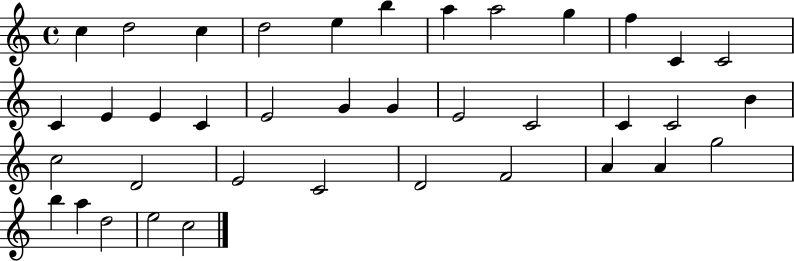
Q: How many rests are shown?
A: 0